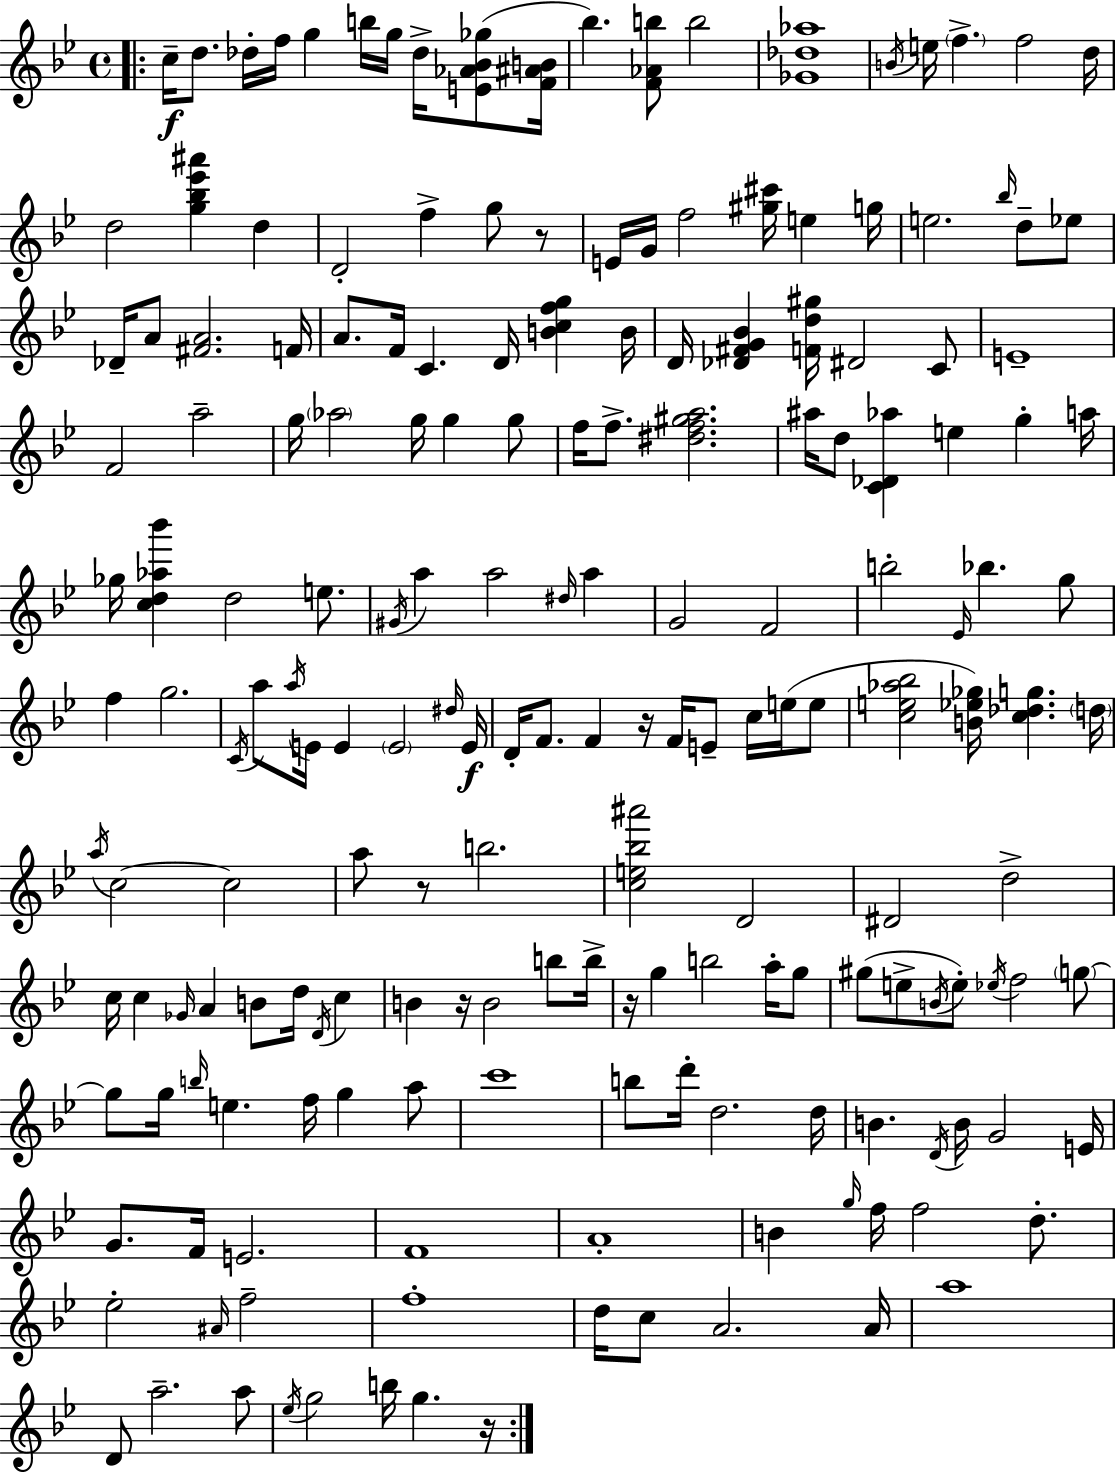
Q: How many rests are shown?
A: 6